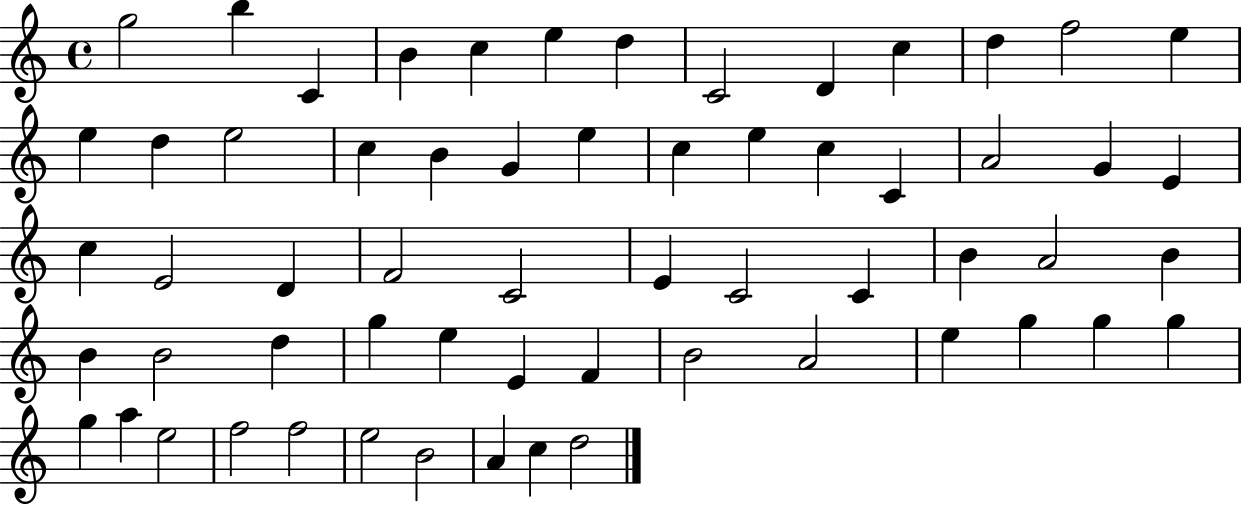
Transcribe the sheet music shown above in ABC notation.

X:1
T:
M:C
L:1/8
K:C
g4 b2 C2 | B2 c2 e2 d2 | C4 D2 c2 | d2 f4 e2 |
e2 d2 e4 | c2 B2 G2 e2 | c2 e2 c2 C2 | A4 G2 E2 |
c2 E4 D2 | F4 C4 | E2 C4 C2 | B2 A4 B2 |
B2 B4 d2 | g2 e2 E2 F2 | B4 A4 | e2 g2 g2 g2 |
g2 a2 e4 | f4 f4 | e4 B4 | A2 c2 d4 |]